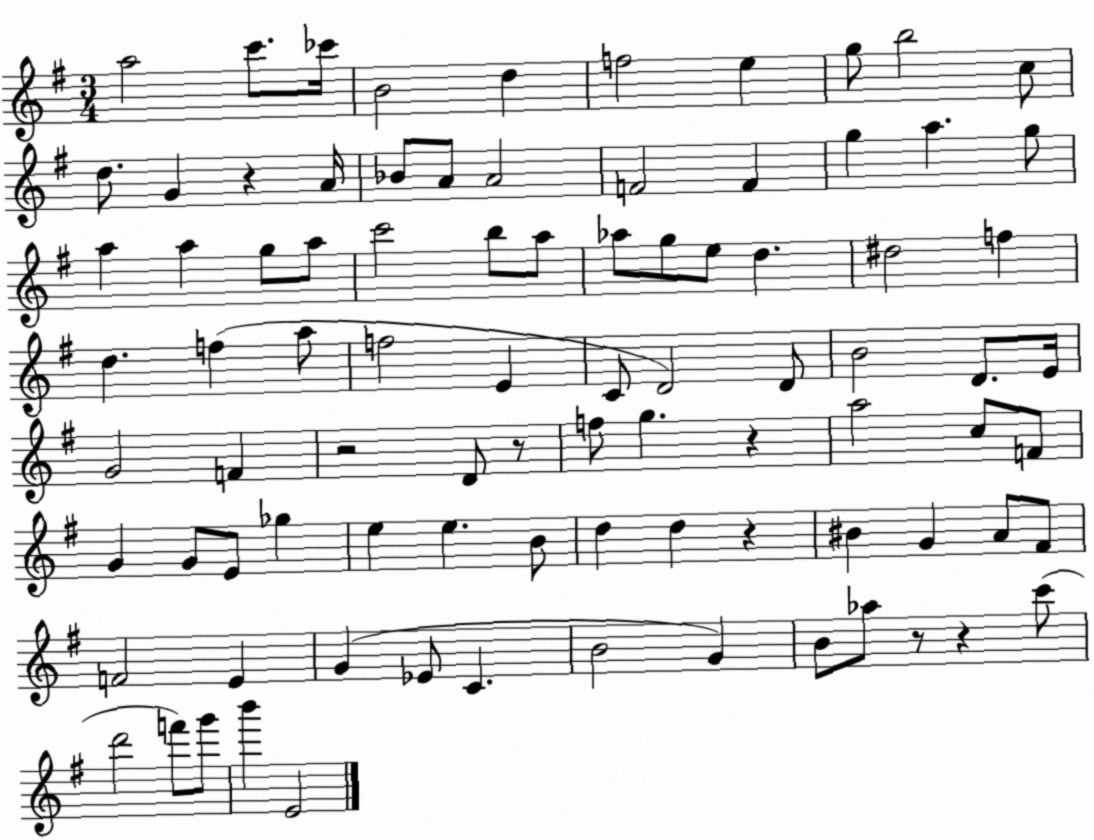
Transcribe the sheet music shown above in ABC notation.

X:1
T:
M:3/4
L:1/8
K:G
a4 c'3/2 _c'/2 | B4 d2 | =f4 e2 | g b4 c |
d3/2 G2 z2 A/2 | _B A A4 | =F4 =F2 | g2 a3 g |
a2 a2 g a | c'4 b a | _a g e d3 | ^d4 =f2 |
d3 (=f2 a | =f4 E2 | C D4) D | B4 D3/2 E/2 |
G4 =F2 | z4 D z | =f g3 z2 | a4 c =F |
G2 G E _g2 | e2 e3 B | d2 d2 z2 | ^B2 G2 A F |
=F4 E2 | (G2 _E C3 | B4 G2) | B _a z z2 (c' |
d'4 =f') g' | b'2 E4 |]